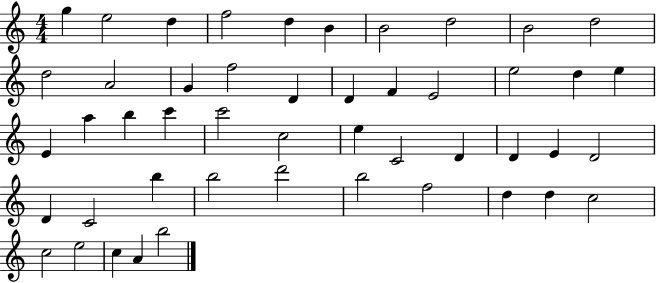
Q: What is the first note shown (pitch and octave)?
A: G5